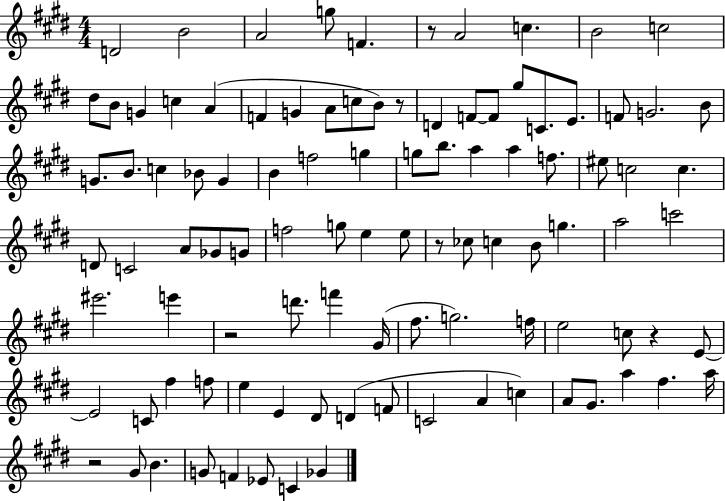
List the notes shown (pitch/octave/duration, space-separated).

D4/h B4/h A4/h G5/e F4/q. R/e A4/h C5/q. B4/h C5/h D#5/e B4/e G4/q C5/q A4/q F4/q G4/q A4/e C5/e B4/e R/e D4/q F4/e F4/e G#5/e C4/e. E4/e. F4/e G4/h. B4/e G4/e. B4/e. C5/q Bb4/e G4/q B4/q F5/h G5/q G5/e B5/e. A5/q A5/q F5/e. E#5/e C5/h C5/q. D4/e C4/h A4/e Gb4/e G4/e F5/h G5/e E5/q E5/e R/e Cb5/e C5/q B4/e G5/q. A5/h C6/h E#6/h. E6/q R/h D6/e. F6/q G#4/s F#5/e. G5/h. F5/s E5/h C5/e R/q E4/e E4/h C4/e F#5/q F5/e E5/q E4/q D#4/e D4/q F4/e C4/h A4/q C5/q A4/e G#4/e. A5/q F#5/q. A5/s R/h G#4/e B4/q. G4/e F4/q Eb4/e C4/q Gb4/q